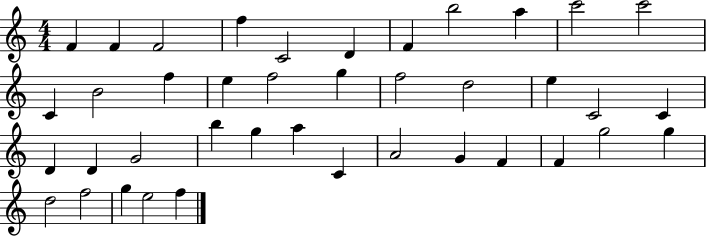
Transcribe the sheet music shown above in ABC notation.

X:1
T:
M:4/4
L:1/8
K:C
F2 F2 F4 | f2 C4 D2 | F2 b4 a2 | c'4 c'4 |
C2 B4 f2 | e2 f4 g2 | f4 d4 | e2 C4 C2 |
D2 D2 G4 | b2 g2 a2 C2 | A4 G2 F2 | F2 g4 g2 |
d4 f4 | g2 e4 f2 |]